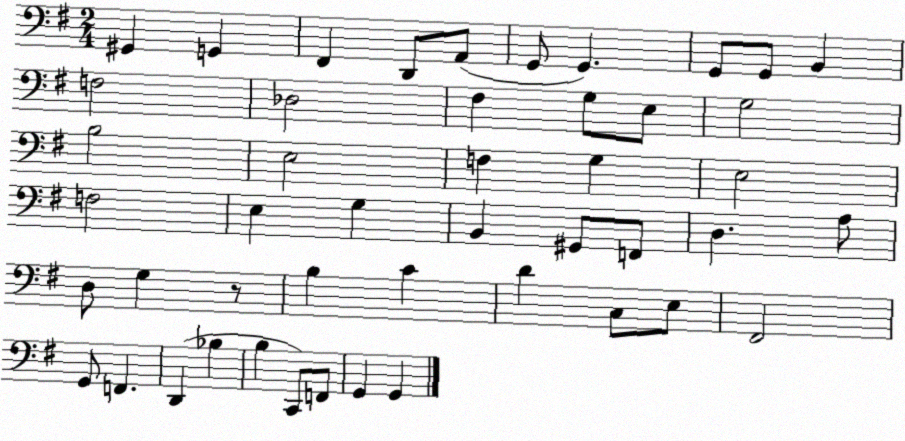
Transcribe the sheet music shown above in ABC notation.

X:1
T:
M:2/4
L:1/8
K:G clef=bass
^G,,2 =G,,2 | F,,2 D,, (A,, | G,, G,,3) | G,, G,, B,,2 |
=F,4 | _D,4 | F,2 G, E, | G,4 |
B,4 | E,4 | =F,2 G,2 | E,4 |
=F,4 | E,2 G,2 | B,,2 ^G,, =F,, | D,3 A, |
D, G,2 z | B,2 C2 | D2 C, E, | F,,4 |
G,, =F,,3 | (D,,2 _B,2 | B,2 C,,) =F,, | G,,2 G,,2 |]